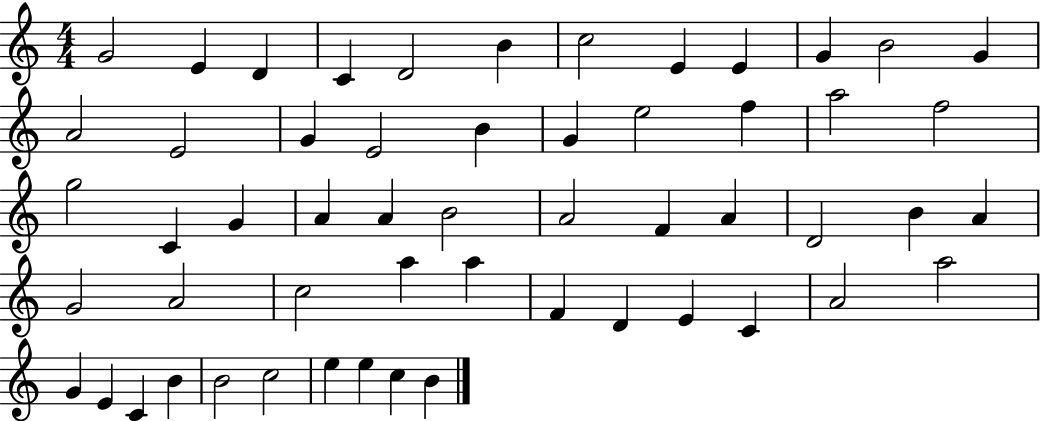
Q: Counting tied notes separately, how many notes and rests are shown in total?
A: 55